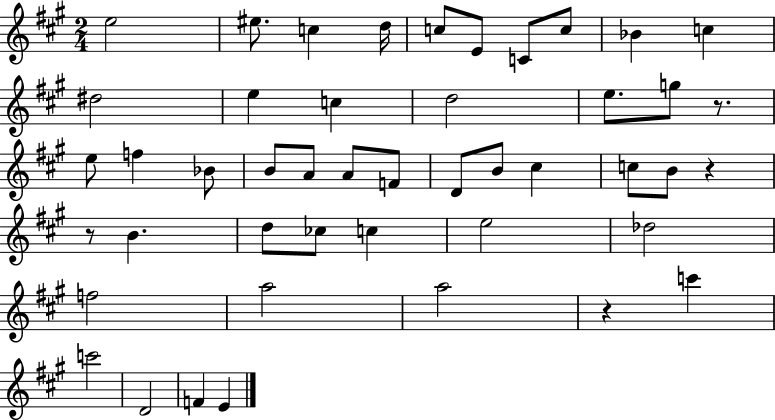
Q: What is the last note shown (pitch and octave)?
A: E4